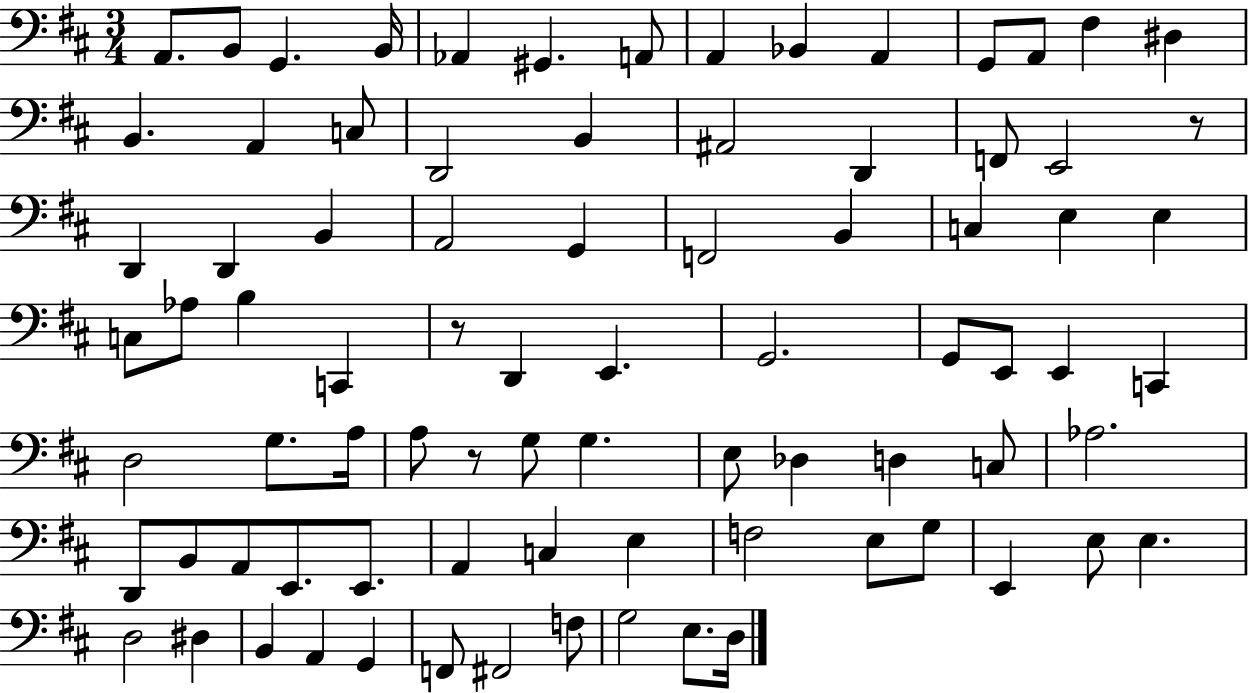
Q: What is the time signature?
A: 3/4